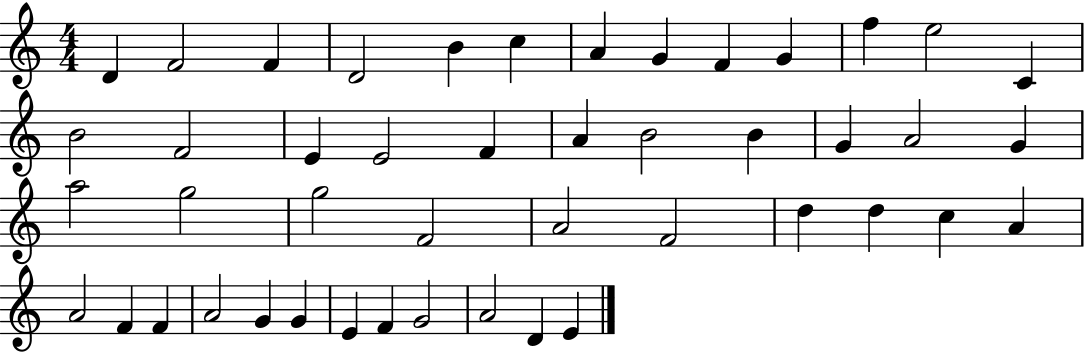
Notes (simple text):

D4/q F4/h F4/q D4/h B4/q C5/q A4/q G4/q F4/q G4/q F5/q E5/h C4/q B4/h F4/h E4/q E4/h F4/q A4/q B4/h B4/q G4/q A4/h G4/q A5/h G5/h G5/h F4/h A4/h F4/h D5/q D5/q C5/q A4/q A4/h F4/q F4/q A4/h G4/q G4/q E4/q F4/q G4/h A4/h D4/q E4/q